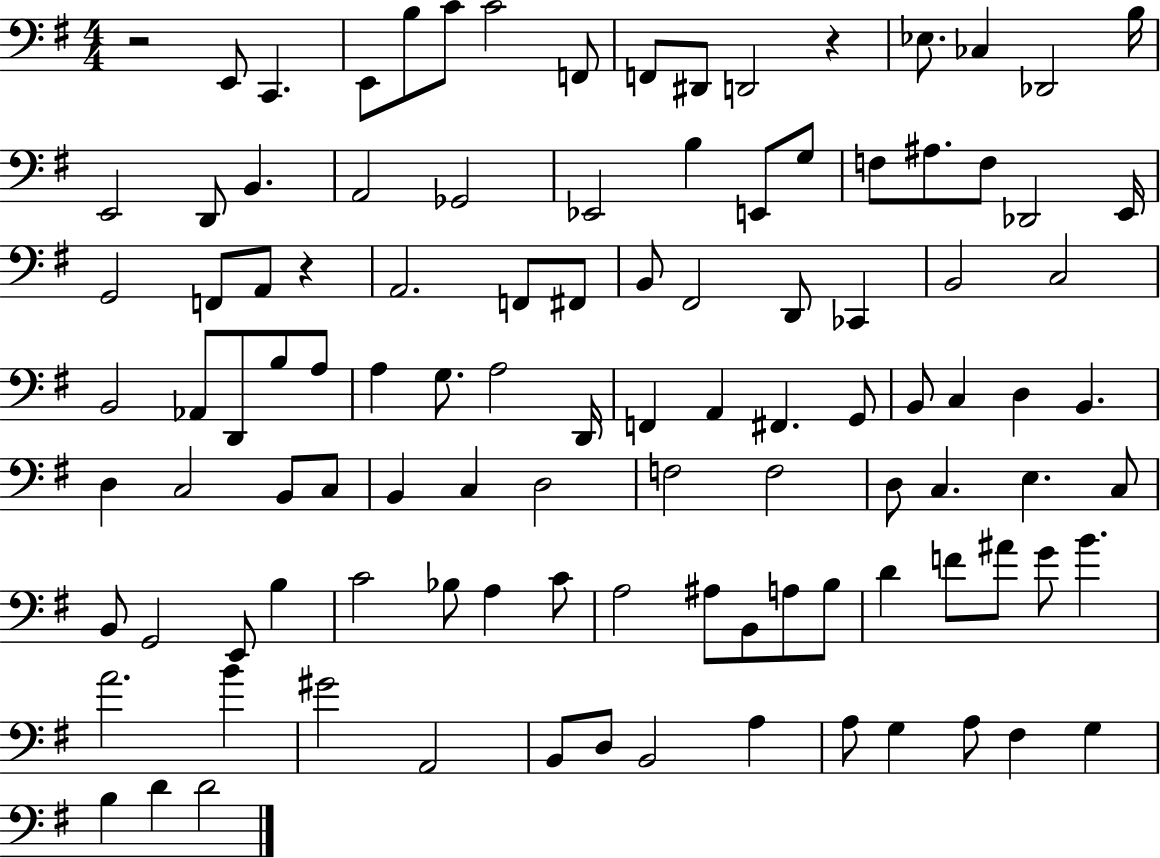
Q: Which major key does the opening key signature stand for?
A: G major